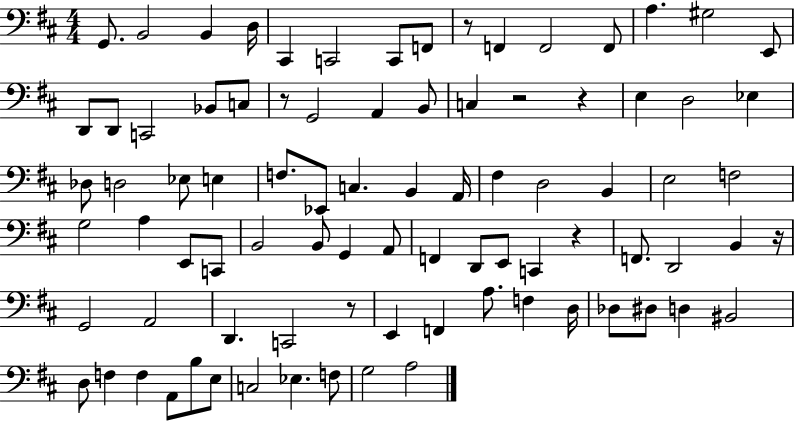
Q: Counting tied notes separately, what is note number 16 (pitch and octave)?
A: D2